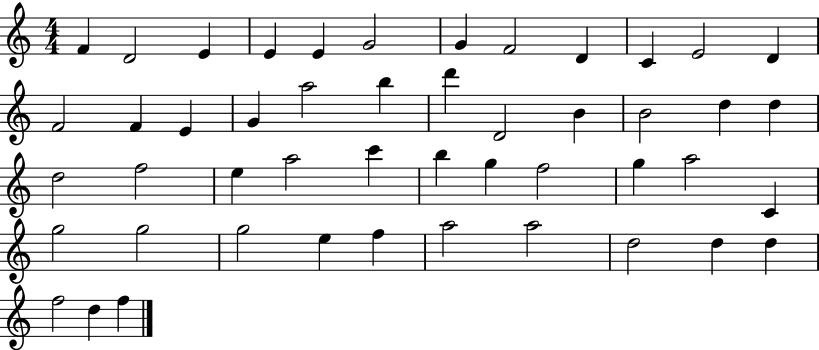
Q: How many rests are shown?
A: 0